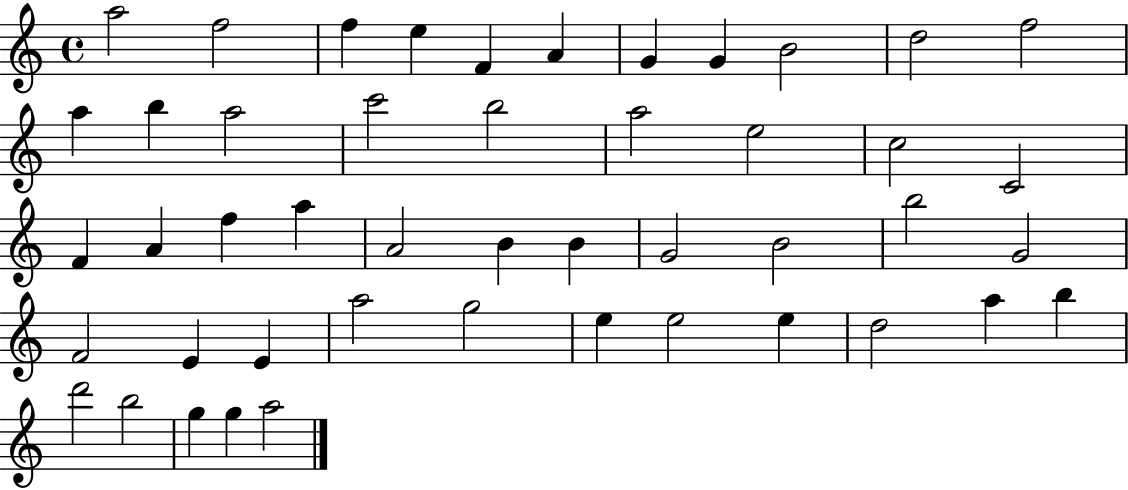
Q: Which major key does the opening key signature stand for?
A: C major